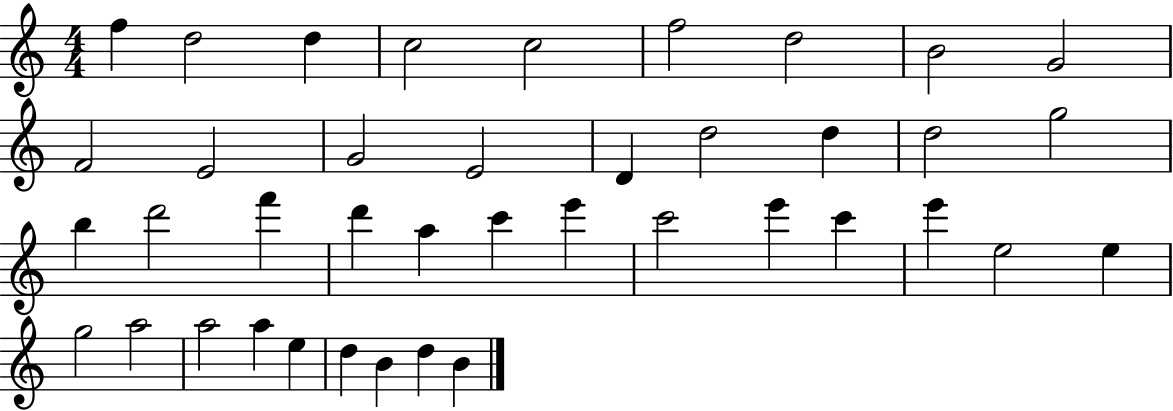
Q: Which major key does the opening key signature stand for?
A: C major